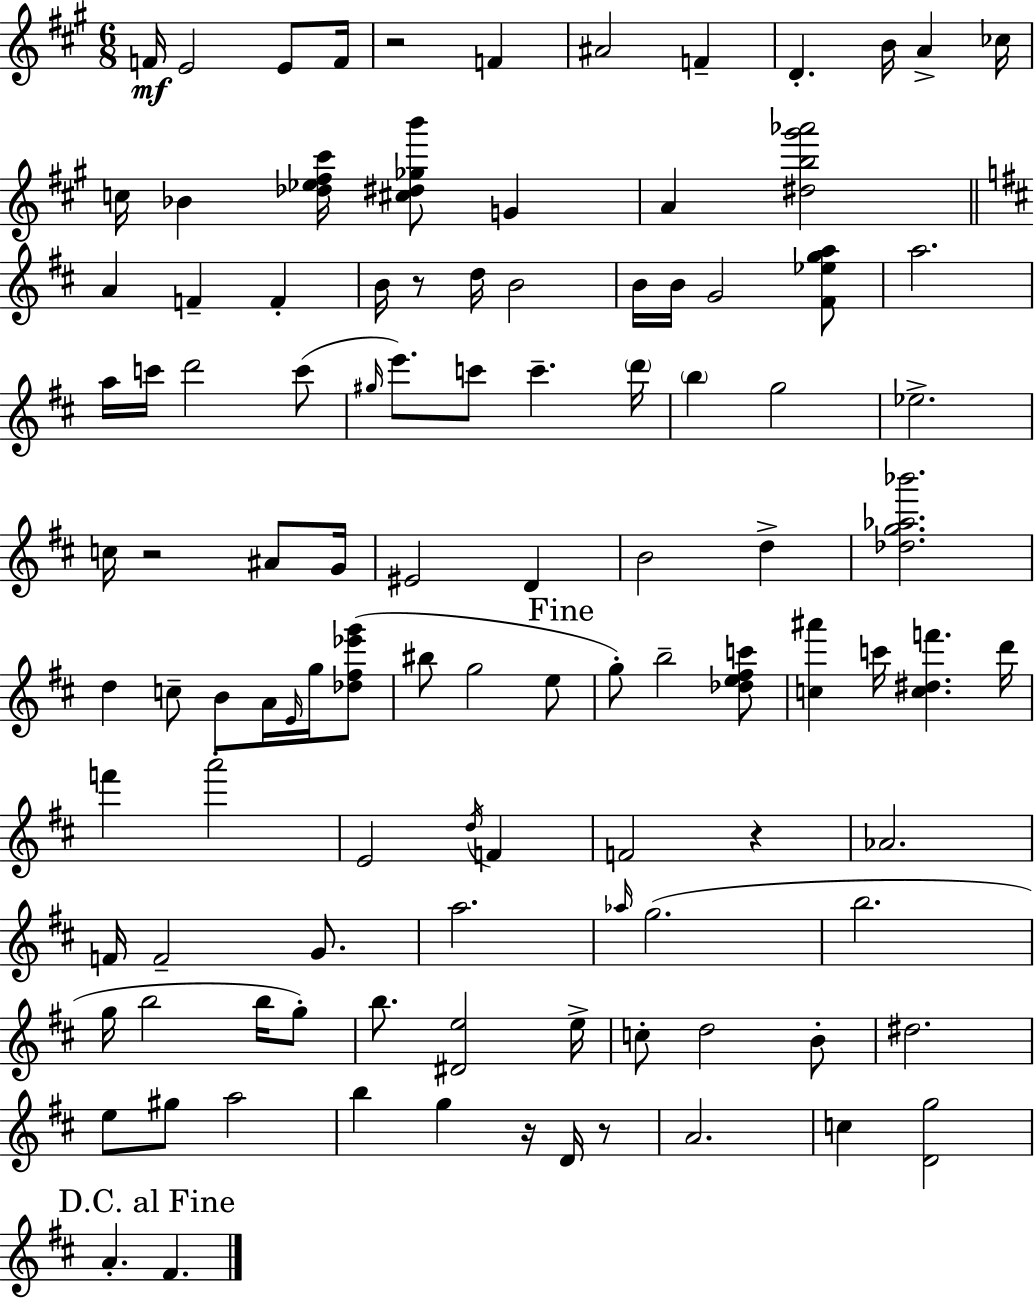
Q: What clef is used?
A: treble